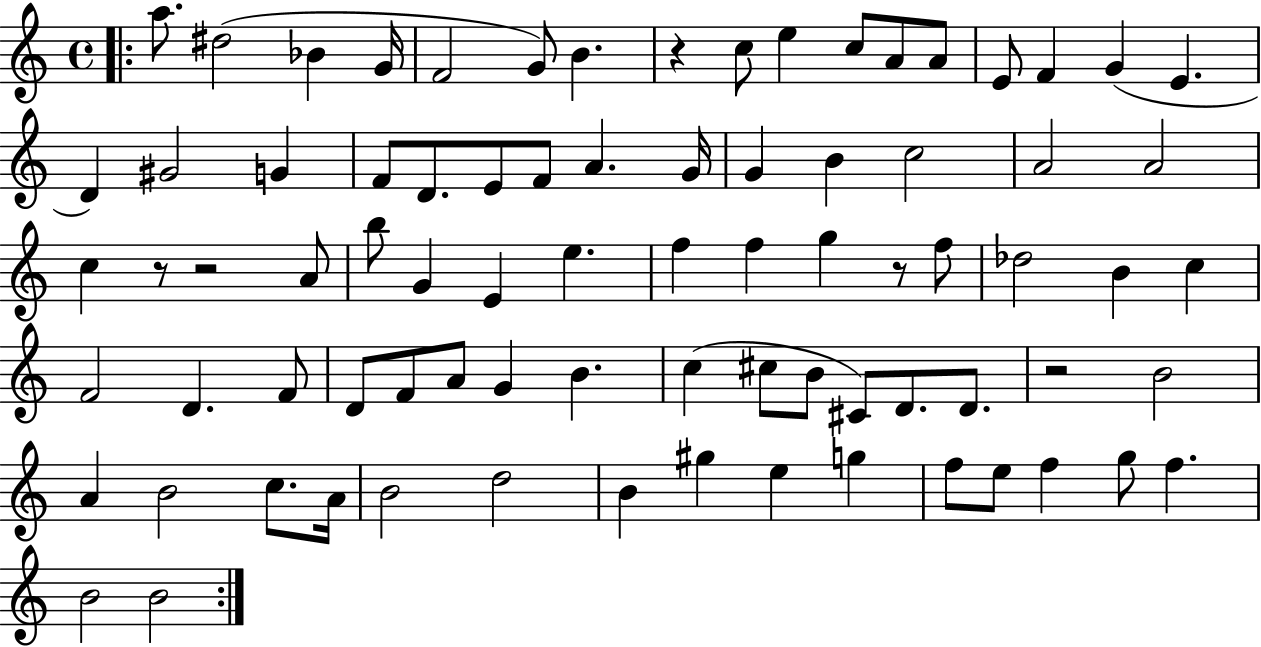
{
  \clef treble
  \time 4/4
  \defaultTimeSignature
  \key c \major
  \repeat volta 2 { \bar ".|:" a''8. dis''2( bes'4 g'16 | f'2 g'8) b'4. | r4 c''8 e''4 c''8 a'8 a'8 | e'8 f'4 g'4( e'4. | \break d'4) gis'2 g'4 | f'8 d'8. e'8 f'8 a'4. g'16 | g'4 b'4 c''2 | a'2 a'2 | \break c''4 r8 r2 a'8 | b''8 g'4 e'4 e''4. | f''4 f''4 g''4 r8 f''8 | des''2 b'4 c''4 | \break f'2 d'4. f'8 | d'8 f'8 a'8 g'4 b'4. | c''4( cis''8 b'8 cis'8) d'8. d'8. | r2 b'2 | \break a'4 b'2 c''8. a'16 | b'2 d''2 | b'4 gis''4 e''4 g''4 | f''8 e''8 f''4 g''8 f''4. | \break b'2 b'2 | }
}